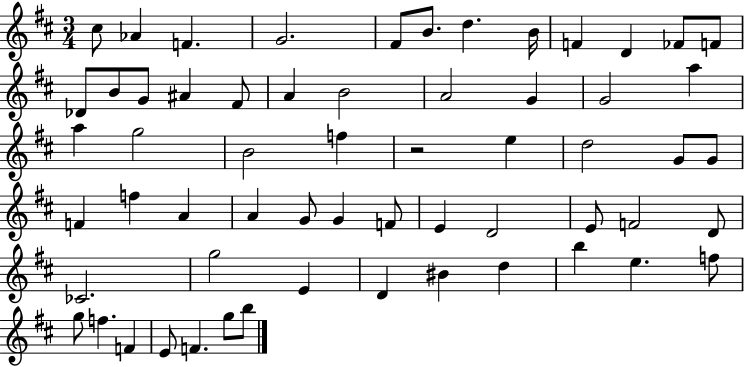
{
  \clef treble
  \numericTimeSignature
  \time 3/4
  \key d \major
  cis''8 aes'4 f'4. | g'2. | fis'8 b'8. d''4. b'16 | f'4 d'4 fes'8 f'8 | \break des'8 b'8 g'8 ais'4 fis'8 | a'4 b'2 | a'2 g'4 | g'2 a''4 | \break a''4 g''2 | b'2 f''4 | r2 e''4 | d''2 g'8 g'8 | \break f'4 f''4 a'4 | a'4 g'8 g'4 f'8 | e'4 d'2 | e'8 f'2 d'8 | \break ces'2. | g''2 e'4 | d'4 bis'4 d''4 | b''4 e''4. f''8 | \break g''8 f''4. f'4 | e'8 f'4. g''8 b''8 | \bar "|."
}